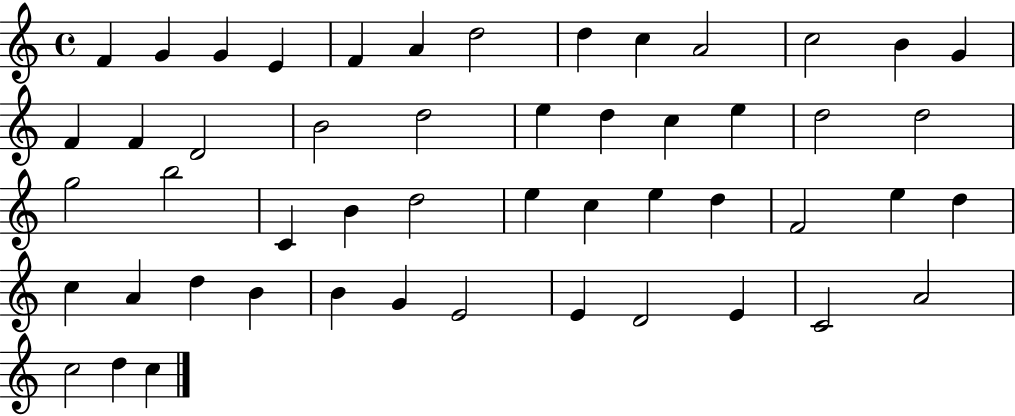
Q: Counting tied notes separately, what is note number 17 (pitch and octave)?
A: B4